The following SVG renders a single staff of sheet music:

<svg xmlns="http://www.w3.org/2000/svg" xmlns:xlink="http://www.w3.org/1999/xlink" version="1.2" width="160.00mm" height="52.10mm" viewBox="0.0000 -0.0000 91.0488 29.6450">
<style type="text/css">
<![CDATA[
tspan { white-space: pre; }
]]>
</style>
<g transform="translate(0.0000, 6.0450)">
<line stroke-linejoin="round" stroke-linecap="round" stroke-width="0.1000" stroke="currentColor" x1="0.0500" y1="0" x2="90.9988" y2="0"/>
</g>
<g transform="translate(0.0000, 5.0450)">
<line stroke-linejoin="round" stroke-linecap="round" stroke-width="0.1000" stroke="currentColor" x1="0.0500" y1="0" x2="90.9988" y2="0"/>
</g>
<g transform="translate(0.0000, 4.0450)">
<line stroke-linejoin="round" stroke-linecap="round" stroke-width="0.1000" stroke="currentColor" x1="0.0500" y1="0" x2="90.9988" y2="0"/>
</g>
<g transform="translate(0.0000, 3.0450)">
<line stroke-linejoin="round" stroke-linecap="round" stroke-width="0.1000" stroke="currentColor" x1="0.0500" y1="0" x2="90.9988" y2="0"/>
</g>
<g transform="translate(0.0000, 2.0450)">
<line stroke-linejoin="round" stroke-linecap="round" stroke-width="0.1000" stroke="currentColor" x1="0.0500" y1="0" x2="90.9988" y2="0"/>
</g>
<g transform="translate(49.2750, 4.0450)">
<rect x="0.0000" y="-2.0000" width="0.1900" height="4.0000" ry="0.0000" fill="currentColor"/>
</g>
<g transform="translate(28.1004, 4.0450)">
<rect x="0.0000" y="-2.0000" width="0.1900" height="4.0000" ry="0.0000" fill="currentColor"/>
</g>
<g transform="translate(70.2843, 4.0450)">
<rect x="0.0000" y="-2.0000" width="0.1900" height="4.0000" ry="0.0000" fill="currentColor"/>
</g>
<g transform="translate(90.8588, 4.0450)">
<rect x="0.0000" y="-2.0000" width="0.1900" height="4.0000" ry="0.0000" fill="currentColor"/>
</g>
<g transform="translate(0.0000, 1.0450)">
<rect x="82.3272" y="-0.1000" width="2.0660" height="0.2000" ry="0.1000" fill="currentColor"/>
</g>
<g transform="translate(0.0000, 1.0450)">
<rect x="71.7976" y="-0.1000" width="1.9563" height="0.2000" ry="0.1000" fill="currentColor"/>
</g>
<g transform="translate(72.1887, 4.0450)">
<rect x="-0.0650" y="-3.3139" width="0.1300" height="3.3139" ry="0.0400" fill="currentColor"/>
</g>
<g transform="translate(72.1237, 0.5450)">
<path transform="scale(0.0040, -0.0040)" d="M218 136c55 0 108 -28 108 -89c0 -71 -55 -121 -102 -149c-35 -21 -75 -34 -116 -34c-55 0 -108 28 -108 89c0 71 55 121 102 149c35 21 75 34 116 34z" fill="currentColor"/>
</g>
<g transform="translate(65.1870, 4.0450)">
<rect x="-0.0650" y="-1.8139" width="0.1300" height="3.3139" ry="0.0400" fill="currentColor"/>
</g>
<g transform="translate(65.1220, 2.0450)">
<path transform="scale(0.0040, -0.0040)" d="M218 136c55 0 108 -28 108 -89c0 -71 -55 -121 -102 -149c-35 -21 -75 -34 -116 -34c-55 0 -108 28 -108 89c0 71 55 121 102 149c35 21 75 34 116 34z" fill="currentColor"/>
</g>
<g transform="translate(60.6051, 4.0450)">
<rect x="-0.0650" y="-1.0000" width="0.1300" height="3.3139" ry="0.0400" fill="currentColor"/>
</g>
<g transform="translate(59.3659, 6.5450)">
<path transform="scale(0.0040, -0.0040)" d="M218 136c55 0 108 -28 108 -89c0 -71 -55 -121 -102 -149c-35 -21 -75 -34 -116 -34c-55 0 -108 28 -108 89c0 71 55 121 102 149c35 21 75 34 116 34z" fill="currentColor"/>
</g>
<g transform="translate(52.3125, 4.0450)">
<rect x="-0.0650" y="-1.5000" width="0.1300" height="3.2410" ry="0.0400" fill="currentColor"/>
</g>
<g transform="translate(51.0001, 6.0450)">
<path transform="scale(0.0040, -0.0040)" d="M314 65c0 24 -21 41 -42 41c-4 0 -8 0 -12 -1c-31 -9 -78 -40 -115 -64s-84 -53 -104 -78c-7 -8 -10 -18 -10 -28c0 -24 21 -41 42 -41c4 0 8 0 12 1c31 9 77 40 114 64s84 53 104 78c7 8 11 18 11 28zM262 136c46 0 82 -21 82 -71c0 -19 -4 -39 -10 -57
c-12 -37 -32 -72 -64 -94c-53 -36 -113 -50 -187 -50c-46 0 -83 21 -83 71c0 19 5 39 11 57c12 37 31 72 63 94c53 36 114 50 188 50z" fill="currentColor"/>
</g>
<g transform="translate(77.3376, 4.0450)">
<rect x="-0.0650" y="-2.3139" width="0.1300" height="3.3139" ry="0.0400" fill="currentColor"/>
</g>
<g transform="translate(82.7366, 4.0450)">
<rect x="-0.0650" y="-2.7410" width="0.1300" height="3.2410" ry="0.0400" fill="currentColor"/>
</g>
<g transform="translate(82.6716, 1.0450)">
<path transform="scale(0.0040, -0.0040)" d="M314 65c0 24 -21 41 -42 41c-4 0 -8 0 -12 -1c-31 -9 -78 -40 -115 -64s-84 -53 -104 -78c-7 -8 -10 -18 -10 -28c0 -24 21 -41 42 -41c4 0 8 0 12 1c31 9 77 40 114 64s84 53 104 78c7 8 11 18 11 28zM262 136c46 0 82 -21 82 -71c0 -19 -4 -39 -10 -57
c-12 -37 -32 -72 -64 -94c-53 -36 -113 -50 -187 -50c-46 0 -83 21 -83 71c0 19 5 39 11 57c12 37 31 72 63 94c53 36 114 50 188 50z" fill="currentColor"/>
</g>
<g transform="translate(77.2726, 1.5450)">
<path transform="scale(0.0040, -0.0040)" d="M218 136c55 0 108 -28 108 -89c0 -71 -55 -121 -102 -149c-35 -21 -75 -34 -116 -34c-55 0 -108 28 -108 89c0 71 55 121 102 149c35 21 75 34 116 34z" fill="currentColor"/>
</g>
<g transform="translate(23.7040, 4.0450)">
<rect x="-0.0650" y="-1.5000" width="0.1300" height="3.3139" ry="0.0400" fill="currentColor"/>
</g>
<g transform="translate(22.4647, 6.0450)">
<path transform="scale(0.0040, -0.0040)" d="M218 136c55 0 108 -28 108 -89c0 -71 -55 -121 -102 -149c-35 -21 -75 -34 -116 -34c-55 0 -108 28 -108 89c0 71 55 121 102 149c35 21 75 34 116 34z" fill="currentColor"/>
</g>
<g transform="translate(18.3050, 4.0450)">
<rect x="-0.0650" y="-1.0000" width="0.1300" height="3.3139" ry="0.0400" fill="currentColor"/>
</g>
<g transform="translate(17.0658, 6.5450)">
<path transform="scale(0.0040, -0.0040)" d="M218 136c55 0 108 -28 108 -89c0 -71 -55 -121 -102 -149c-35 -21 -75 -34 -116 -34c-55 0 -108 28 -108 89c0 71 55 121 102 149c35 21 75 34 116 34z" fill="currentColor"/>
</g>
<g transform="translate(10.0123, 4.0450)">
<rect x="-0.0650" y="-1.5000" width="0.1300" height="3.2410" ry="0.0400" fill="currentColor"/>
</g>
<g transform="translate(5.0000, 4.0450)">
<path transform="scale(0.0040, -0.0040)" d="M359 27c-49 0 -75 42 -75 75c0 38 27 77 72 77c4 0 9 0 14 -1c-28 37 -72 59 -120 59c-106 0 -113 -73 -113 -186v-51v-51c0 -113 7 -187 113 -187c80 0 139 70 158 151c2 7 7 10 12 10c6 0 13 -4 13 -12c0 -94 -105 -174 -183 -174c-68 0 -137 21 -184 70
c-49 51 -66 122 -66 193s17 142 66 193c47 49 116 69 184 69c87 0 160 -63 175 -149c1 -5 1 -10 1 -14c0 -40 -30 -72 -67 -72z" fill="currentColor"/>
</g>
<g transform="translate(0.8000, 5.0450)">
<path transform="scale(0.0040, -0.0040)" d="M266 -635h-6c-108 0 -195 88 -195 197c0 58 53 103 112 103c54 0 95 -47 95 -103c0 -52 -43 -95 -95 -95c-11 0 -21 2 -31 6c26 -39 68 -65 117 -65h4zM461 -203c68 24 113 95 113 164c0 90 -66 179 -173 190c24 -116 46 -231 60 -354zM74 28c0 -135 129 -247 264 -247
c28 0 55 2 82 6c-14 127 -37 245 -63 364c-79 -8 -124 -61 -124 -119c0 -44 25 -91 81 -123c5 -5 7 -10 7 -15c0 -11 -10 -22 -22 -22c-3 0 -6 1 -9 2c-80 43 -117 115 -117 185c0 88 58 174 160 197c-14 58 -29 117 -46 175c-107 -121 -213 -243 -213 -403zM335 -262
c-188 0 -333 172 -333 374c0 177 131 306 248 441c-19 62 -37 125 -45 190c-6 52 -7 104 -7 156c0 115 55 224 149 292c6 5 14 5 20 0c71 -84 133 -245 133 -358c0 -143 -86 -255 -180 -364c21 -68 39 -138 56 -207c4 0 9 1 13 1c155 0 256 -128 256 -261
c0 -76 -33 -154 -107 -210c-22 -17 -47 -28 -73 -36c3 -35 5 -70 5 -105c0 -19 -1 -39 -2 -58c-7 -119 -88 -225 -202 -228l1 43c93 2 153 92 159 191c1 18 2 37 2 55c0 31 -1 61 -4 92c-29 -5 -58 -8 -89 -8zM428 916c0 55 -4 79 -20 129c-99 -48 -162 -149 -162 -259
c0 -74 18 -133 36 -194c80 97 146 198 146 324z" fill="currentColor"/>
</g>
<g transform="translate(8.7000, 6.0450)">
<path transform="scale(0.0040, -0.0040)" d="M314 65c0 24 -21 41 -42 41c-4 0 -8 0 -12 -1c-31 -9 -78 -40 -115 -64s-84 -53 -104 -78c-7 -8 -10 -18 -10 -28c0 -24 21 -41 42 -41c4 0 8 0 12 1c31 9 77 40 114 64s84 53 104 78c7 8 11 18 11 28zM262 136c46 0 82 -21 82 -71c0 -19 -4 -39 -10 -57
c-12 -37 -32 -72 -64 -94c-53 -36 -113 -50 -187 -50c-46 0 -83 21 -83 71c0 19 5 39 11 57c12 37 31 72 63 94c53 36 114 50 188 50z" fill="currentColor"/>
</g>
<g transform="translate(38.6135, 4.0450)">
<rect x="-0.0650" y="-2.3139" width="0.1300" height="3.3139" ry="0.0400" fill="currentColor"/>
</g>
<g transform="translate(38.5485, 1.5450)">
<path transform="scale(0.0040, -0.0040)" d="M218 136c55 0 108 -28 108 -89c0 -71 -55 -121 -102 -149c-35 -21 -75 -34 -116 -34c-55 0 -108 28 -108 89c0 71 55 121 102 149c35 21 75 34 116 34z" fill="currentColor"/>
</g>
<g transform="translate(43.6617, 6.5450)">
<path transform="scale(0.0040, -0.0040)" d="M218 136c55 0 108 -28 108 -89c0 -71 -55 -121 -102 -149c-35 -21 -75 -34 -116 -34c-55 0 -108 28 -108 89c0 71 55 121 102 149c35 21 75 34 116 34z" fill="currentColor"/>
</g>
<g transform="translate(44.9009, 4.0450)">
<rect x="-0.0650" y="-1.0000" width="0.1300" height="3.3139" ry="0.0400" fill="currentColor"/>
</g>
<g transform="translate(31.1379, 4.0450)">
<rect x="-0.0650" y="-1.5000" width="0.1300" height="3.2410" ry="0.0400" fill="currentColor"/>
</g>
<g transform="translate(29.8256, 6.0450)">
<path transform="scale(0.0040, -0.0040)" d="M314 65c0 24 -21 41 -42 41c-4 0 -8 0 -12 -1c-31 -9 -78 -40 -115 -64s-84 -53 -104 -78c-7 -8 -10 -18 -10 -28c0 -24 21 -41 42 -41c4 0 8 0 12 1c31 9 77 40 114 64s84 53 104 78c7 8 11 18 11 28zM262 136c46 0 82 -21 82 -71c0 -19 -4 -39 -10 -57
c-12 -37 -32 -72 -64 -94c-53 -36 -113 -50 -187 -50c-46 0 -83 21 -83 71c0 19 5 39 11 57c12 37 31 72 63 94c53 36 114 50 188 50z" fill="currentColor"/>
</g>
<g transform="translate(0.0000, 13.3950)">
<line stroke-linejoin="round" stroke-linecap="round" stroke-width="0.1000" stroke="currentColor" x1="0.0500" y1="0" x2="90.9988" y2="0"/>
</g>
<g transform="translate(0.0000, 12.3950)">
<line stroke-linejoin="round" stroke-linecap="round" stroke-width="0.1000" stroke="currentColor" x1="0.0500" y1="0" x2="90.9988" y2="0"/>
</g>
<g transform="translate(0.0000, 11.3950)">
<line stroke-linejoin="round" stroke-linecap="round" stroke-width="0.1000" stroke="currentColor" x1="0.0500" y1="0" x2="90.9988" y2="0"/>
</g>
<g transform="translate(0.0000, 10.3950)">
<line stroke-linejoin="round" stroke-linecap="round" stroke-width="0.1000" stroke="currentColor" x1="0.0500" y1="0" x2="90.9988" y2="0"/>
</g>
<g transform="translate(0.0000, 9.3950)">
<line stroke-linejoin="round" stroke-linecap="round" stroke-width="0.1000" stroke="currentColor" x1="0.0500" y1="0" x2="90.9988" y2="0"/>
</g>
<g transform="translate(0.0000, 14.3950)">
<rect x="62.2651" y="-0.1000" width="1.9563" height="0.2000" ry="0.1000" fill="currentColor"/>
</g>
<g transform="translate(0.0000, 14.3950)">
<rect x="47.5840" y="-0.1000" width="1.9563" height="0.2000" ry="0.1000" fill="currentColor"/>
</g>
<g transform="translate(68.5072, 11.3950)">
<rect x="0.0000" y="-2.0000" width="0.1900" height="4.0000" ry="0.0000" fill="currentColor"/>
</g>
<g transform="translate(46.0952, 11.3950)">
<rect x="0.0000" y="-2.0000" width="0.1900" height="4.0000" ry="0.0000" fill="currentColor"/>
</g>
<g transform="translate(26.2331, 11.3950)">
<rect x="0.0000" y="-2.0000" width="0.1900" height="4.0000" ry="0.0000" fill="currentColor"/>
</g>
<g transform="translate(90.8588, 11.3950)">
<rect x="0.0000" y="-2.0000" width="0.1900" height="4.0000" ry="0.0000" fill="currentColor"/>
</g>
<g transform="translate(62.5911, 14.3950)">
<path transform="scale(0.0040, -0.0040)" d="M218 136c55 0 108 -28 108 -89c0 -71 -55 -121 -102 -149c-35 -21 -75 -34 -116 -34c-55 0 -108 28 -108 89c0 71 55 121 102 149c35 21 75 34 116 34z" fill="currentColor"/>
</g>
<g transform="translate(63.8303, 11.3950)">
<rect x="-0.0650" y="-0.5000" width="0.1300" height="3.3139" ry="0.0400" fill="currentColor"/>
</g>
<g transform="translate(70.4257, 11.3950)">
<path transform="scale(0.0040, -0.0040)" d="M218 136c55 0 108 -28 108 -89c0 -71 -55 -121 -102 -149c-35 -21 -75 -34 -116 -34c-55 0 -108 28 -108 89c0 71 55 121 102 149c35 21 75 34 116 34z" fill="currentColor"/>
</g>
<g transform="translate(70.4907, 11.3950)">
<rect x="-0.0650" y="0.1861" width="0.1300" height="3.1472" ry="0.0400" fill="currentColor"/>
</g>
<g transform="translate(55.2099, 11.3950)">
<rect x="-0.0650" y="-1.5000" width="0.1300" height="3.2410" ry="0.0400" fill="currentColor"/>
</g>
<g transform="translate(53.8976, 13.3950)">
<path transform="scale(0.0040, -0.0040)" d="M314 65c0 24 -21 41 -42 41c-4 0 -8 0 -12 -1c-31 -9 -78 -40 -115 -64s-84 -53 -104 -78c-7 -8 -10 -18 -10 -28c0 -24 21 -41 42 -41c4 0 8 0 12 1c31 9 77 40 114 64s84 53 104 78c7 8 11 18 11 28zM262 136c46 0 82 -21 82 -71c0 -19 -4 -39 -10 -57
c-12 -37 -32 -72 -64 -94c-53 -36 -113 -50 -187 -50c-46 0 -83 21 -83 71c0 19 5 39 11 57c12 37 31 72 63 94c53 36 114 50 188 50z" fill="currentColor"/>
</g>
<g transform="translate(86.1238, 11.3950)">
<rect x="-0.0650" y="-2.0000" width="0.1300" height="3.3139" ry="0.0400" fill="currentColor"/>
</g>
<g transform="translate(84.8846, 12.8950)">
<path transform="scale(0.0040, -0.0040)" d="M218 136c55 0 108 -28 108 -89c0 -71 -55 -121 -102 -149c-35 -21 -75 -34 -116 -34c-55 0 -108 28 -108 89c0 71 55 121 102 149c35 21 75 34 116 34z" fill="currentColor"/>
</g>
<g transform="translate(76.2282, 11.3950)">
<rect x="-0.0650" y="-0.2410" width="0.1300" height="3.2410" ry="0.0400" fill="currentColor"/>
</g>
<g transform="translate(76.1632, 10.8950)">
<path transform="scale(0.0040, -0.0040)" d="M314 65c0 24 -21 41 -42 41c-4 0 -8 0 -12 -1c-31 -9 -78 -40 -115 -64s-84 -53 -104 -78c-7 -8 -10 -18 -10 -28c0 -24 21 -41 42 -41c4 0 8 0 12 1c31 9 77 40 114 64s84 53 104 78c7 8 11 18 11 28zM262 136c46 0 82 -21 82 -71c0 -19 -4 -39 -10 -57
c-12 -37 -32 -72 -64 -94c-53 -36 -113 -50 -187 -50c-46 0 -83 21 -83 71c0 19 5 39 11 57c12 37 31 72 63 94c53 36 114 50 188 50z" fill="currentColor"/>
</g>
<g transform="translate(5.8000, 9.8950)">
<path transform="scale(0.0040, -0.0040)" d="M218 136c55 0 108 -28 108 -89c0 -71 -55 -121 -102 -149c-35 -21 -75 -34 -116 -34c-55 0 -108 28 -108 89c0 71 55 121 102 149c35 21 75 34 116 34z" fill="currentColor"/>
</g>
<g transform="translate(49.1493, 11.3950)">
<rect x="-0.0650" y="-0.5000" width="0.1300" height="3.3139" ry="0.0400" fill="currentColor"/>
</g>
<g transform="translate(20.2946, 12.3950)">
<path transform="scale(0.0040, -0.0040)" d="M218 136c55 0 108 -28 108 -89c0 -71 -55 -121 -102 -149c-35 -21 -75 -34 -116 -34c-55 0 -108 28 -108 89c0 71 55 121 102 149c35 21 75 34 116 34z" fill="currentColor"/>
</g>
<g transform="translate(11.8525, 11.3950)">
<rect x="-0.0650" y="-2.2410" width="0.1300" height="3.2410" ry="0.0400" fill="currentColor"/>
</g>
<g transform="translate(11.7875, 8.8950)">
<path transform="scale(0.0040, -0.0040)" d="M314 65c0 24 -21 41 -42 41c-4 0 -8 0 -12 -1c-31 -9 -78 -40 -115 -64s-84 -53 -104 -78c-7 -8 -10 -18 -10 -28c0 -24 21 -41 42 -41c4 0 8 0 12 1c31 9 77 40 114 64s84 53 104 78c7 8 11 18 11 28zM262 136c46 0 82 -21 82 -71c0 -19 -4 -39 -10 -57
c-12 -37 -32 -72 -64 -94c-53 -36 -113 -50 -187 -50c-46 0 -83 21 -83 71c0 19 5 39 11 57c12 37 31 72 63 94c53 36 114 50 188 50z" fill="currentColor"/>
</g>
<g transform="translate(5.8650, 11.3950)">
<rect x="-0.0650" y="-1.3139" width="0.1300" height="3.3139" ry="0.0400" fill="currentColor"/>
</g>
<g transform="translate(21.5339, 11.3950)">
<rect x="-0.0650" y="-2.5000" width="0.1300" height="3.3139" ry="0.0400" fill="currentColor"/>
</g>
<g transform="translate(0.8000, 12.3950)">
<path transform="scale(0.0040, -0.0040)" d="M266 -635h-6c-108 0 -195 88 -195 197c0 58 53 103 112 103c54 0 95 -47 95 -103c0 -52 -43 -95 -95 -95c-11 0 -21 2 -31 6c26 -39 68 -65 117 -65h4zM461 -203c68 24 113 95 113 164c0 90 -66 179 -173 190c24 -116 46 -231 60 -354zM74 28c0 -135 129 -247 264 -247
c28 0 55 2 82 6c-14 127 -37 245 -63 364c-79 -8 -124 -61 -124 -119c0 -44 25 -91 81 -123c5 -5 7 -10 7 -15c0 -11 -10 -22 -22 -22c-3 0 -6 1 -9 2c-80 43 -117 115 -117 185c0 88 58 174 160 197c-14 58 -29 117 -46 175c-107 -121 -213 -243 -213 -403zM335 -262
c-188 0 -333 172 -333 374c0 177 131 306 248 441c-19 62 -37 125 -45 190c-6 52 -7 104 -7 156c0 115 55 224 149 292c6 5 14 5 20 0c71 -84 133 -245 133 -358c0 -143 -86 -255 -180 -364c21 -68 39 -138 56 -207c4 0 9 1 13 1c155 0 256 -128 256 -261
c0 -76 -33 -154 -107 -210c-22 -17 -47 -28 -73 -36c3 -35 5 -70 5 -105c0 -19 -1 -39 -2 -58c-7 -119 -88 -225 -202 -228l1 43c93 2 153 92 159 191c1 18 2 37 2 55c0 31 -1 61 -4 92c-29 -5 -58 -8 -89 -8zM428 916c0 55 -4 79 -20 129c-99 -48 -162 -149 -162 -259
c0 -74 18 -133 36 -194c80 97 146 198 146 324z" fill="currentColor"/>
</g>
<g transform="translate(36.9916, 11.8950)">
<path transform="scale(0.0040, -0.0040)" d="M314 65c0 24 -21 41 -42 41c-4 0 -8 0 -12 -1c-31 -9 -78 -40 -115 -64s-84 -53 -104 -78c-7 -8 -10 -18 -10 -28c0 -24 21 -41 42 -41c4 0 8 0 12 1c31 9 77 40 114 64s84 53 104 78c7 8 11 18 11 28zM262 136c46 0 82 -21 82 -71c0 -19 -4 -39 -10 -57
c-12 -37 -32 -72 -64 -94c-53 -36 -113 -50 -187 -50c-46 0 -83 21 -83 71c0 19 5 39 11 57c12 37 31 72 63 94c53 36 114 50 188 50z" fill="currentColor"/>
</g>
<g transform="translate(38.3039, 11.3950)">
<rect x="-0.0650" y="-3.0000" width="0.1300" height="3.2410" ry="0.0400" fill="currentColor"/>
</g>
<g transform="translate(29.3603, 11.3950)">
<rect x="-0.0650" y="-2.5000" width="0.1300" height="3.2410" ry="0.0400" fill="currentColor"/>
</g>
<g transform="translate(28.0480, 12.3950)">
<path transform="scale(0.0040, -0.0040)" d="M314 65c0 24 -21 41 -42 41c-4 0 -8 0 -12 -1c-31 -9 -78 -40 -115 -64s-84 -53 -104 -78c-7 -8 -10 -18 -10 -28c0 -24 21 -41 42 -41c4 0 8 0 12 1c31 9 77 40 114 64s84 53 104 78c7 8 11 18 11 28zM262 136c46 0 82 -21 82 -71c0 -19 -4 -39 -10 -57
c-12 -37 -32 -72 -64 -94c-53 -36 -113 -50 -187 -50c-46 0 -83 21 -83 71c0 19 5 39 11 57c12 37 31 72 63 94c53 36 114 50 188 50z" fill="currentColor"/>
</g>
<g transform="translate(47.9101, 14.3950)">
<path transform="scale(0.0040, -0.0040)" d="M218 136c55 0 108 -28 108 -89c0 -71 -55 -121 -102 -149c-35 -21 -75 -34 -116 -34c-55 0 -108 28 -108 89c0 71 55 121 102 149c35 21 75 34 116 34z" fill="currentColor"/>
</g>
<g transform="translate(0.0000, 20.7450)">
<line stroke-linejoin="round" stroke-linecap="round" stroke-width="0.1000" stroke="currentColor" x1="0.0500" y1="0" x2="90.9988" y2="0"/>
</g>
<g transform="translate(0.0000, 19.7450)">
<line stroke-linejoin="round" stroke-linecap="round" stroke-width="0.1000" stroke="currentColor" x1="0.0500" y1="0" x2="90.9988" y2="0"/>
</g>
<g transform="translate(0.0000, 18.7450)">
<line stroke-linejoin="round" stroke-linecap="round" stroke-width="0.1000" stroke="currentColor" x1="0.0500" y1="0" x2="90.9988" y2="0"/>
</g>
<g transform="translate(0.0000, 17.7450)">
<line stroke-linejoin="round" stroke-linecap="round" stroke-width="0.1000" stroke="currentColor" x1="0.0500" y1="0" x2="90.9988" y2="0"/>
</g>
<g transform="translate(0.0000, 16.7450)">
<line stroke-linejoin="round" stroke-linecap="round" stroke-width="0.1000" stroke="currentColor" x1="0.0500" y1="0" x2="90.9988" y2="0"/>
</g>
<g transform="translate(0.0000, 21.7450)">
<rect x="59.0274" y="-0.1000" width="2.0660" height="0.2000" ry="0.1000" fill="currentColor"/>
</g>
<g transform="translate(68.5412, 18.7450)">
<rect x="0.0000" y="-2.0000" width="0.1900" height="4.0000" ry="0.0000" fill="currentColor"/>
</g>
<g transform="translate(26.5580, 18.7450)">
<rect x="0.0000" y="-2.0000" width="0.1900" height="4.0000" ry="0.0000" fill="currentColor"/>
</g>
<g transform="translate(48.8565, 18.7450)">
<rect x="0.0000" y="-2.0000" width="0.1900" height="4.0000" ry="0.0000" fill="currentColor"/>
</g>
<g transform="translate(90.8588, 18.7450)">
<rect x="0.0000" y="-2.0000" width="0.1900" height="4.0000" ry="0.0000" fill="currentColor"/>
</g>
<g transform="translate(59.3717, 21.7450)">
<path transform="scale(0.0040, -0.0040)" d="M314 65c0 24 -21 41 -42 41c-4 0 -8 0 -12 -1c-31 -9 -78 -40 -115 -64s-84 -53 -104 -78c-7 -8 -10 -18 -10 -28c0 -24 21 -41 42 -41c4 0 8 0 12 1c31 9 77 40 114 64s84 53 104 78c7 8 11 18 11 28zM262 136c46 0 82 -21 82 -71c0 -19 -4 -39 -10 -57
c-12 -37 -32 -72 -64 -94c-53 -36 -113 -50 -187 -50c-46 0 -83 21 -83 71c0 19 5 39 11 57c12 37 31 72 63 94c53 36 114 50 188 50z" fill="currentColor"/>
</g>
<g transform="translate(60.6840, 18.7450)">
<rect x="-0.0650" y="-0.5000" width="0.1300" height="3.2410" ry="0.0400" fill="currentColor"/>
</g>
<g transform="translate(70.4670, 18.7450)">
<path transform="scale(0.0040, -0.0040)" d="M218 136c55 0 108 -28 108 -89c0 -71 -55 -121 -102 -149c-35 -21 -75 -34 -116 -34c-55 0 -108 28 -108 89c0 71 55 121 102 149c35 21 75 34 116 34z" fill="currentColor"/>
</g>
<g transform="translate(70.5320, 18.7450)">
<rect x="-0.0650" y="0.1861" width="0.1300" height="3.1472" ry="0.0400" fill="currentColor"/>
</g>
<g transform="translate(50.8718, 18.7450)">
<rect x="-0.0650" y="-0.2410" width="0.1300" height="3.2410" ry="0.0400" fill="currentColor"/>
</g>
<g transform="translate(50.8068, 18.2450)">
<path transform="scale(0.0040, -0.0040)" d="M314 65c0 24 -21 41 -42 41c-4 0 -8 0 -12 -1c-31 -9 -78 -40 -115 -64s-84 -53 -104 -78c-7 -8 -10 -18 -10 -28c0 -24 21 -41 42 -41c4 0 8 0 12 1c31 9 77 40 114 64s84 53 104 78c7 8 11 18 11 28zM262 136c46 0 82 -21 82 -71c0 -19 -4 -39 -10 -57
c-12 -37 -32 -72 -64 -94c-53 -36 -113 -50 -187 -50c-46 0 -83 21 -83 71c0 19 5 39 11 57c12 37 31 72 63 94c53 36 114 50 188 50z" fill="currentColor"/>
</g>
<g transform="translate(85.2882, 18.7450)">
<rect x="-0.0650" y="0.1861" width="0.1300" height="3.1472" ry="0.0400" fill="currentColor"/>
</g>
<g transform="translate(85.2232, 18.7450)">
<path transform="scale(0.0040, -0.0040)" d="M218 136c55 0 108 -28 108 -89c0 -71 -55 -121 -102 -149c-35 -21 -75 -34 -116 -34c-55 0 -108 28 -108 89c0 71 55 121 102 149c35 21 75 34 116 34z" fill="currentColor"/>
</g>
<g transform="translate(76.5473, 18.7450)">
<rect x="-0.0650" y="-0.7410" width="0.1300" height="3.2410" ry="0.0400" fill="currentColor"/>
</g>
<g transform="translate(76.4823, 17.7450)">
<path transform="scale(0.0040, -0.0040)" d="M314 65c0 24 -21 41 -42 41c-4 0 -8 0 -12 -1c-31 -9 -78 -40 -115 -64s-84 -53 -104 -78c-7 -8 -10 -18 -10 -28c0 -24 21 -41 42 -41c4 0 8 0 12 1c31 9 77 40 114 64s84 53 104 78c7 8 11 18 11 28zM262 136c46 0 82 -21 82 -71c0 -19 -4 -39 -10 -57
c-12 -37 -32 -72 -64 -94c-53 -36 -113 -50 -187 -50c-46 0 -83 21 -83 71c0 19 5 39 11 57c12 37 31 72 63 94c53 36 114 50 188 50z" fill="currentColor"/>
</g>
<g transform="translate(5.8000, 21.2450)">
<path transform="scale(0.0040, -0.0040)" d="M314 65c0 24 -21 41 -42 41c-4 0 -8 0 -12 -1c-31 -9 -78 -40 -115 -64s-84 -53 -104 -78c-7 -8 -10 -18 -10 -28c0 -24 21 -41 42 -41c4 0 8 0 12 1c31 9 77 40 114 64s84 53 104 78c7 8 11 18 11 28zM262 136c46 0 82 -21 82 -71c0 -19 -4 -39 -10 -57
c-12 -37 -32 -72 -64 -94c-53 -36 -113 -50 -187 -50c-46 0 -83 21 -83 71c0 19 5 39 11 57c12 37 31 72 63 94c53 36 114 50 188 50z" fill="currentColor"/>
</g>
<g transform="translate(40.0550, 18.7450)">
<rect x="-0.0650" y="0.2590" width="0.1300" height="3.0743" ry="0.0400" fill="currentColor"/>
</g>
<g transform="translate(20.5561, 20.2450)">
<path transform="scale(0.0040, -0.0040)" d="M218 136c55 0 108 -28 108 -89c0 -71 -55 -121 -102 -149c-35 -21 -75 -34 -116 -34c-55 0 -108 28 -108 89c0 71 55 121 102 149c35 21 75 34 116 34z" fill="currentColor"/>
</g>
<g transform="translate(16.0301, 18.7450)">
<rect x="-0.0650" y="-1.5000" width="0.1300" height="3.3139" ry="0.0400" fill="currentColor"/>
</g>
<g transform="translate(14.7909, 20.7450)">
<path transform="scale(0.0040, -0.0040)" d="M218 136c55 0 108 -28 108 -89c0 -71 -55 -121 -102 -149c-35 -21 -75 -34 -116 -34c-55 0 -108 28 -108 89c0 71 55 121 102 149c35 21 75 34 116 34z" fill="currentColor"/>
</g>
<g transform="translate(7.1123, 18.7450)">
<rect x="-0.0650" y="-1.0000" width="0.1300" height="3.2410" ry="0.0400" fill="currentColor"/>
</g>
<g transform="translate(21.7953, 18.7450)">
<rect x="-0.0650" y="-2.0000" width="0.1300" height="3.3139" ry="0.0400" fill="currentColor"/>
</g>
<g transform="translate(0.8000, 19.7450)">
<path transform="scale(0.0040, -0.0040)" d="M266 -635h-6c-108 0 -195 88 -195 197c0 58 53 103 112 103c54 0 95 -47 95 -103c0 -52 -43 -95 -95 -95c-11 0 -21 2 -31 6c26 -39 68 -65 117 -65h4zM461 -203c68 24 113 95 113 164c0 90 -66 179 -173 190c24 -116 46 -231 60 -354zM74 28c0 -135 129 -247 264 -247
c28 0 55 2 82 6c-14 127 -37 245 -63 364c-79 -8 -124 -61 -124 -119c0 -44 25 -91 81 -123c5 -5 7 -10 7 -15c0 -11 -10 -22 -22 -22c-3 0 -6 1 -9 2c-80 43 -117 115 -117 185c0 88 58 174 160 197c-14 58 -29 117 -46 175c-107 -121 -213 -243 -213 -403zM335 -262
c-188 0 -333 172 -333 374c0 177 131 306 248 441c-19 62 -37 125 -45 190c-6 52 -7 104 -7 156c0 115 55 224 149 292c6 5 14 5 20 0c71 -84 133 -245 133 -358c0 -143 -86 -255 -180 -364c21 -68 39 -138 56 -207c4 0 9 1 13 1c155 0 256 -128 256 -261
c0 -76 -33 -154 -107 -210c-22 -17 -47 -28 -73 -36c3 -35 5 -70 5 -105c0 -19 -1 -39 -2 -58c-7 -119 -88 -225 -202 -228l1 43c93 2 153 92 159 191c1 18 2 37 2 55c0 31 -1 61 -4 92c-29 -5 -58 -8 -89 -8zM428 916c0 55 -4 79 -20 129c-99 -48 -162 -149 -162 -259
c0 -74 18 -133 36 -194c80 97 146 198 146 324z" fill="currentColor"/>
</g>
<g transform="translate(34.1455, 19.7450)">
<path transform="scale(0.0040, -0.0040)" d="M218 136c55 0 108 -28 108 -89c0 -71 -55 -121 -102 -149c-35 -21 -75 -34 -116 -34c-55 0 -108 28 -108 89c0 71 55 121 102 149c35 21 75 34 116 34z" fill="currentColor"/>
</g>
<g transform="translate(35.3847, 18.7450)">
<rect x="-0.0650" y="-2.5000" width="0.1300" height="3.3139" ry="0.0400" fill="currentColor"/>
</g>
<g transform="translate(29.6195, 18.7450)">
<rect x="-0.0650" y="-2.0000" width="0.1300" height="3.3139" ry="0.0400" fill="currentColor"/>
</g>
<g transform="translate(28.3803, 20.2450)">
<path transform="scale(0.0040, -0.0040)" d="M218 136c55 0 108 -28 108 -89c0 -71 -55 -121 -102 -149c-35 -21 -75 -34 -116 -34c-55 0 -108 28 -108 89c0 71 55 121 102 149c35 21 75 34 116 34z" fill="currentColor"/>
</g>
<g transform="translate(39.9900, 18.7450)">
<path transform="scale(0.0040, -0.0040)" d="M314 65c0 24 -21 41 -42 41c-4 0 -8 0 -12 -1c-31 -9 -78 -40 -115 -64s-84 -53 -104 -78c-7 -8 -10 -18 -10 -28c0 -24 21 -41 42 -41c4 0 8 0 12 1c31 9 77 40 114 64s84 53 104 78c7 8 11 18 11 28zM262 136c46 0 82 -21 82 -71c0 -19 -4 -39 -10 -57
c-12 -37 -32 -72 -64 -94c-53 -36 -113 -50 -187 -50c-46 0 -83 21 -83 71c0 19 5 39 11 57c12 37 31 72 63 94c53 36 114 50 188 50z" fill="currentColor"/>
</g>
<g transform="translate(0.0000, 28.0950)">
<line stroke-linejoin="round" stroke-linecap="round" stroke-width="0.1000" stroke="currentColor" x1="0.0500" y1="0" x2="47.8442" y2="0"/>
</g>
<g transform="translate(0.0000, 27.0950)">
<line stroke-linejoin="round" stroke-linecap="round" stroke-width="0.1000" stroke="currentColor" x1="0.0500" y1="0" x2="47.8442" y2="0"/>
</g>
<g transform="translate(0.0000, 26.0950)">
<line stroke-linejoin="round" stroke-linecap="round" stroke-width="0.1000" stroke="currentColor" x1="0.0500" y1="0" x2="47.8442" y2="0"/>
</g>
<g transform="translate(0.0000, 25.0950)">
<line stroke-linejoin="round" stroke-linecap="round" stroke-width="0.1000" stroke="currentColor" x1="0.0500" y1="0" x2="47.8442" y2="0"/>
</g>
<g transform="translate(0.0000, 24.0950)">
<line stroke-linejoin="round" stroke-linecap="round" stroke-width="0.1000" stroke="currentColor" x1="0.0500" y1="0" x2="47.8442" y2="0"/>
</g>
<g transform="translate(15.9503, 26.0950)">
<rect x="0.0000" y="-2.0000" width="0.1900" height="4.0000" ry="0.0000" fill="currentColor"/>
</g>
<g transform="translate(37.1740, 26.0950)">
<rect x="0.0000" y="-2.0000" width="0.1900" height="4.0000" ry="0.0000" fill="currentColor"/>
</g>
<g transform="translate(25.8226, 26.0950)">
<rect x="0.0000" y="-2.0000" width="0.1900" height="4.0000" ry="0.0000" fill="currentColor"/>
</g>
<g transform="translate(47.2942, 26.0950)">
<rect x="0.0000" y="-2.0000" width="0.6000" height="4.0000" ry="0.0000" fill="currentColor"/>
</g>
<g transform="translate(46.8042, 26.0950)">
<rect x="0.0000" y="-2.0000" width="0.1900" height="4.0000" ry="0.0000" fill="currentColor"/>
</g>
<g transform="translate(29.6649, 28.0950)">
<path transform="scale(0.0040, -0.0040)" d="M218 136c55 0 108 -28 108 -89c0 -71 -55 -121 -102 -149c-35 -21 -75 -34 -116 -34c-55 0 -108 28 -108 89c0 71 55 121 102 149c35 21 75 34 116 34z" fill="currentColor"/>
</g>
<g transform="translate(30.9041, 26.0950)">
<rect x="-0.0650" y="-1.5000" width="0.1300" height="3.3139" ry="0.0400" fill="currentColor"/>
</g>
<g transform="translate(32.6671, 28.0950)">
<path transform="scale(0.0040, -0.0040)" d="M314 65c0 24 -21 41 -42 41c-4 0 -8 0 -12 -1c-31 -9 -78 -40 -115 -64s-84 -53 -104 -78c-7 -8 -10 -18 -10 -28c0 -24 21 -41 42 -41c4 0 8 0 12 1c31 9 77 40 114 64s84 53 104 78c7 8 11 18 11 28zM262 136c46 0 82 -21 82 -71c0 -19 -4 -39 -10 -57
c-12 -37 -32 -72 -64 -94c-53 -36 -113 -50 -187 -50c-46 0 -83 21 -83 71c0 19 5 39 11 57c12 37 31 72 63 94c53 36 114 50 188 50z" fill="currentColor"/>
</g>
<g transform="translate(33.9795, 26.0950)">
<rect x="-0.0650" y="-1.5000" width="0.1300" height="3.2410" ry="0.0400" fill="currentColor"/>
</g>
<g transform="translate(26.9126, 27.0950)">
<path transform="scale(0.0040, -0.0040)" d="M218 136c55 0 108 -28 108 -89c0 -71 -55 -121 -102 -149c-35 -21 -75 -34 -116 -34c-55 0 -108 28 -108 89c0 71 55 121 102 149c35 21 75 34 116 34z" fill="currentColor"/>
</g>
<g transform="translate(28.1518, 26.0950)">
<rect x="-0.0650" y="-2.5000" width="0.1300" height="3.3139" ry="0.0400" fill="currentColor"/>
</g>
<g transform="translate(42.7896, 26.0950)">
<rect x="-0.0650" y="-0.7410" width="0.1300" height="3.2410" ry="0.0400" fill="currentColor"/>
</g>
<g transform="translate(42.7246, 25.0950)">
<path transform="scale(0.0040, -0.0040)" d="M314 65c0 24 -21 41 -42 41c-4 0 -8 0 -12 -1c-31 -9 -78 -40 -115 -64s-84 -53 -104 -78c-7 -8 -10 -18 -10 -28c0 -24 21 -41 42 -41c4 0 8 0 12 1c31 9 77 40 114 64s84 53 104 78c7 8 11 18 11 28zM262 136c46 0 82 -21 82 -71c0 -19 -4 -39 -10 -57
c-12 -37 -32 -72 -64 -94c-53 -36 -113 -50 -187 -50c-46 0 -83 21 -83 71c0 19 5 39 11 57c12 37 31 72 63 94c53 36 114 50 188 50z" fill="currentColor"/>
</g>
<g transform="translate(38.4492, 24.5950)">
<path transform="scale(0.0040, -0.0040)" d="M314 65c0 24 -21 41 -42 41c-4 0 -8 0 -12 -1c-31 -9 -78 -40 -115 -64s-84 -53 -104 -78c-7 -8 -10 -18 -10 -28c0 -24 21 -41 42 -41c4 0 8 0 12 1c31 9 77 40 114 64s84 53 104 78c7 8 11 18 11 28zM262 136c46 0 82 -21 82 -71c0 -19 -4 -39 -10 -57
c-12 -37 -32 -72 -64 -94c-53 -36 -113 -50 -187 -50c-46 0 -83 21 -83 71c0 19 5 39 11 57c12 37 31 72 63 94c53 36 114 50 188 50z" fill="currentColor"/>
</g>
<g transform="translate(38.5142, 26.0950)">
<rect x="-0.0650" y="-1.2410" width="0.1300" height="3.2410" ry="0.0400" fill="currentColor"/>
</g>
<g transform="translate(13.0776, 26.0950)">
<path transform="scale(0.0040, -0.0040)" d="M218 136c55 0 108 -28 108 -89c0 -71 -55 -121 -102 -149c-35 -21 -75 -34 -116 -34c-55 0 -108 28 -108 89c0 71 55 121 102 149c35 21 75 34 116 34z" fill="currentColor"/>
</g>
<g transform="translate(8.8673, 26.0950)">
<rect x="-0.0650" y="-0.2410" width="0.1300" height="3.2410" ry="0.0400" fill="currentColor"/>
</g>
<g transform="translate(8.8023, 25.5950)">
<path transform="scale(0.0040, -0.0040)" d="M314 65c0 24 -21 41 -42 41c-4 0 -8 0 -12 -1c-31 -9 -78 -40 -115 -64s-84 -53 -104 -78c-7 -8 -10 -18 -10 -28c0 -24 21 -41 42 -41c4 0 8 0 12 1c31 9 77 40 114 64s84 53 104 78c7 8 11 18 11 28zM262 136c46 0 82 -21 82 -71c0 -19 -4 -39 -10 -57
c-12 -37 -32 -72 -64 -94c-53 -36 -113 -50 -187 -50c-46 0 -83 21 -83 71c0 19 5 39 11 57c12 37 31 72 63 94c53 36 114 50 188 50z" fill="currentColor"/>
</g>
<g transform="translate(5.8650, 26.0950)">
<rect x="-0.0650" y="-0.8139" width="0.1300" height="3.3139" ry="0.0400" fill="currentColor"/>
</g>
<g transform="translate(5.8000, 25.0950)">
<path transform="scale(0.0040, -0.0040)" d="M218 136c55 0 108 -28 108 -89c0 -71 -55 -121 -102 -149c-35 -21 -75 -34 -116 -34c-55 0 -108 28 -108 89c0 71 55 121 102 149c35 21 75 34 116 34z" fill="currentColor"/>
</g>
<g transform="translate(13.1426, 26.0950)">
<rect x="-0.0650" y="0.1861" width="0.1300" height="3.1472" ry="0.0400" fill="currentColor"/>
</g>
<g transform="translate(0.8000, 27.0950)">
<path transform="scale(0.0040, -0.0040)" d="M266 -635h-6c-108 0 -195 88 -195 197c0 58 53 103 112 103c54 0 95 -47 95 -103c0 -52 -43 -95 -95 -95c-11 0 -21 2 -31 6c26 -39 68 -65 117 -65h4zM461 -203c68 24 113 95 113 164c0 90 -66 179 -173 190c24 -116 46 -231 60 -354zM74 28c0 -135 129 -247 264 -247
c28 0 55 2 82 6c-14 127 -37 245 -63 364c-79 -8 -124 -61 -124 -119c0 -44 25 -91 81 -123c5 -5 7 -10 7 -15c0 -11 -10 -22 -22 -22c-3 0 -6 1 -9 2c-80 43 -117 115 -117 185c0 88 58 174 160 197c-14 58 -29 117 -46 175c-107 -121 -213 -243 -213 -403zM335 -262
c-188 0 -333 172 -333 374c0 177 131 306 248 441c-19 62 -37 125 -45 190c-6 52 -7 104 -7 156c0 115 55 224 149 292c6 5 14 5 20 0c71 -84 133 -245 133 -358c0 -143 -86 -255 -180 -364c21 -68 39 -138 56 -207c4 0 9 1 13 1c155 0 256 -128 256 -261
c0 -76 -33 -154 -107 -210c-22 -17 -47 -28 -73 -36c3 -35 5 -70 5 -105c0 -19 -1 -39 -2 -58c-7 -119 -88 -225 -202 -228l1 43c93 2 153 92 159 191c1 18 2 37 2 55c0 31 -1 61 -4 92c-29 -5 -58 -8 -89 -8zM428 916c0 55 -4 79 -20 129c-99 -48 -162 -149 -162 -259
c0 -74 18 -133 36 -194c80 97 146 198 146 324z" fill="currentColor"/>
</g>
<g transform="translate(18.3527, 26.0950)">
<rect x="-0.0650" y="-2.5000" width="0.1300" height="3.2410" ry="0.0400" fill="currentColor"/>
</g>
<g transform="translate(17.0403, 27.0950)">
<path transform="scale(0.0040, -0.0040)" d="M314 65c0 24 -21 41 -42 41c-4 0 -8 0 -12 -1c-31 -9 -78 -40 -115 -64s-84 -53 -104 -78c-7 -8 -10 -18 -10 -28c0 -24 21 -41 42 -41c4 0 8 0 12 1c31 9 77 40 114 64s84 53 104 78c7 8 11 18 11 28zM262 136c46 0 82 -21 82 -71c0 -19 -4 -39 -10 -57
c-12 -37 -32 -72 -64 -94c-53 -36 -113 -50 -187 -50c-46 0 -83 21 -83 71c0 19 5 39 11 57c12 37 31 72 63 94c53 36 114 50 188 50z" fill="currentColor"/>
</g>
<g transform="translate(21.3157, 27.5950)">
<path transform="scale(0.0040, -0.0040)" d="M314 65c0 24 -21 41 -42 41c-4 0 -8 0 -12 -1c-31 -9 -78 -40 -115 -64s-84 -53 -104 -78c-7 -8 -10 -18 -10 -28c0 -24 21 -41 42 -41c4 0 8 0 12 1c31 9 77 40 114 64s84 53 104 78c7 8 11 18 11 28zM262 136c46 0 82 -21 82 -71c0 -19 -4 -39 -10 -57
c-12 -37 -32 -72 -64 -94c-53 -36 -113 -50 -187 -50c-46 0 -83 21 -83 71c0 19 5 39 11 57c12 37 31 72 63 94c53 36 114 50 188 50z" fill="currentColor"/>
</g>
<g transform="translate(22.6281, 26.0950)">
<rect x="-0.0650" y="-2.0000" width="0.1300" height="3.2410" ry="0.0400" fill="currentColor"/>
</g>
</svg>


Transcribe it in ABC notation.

X:1
T:
M:C
L:1/8
K:C
E4 D2 E2 | E4 g2 D2 | E4 D2 f2 | b2 g2 a4 |
e2 g4 G2 | G4 A4 | C2 E4 C2 | B2 c4 F2 |
D4 E2 F2 | F2 G2 B4 | c4 C4 | B2 d4 B2 |
d2 c4 B2 | G4 F4 | G2 E2 E4 | e4 d4 |]